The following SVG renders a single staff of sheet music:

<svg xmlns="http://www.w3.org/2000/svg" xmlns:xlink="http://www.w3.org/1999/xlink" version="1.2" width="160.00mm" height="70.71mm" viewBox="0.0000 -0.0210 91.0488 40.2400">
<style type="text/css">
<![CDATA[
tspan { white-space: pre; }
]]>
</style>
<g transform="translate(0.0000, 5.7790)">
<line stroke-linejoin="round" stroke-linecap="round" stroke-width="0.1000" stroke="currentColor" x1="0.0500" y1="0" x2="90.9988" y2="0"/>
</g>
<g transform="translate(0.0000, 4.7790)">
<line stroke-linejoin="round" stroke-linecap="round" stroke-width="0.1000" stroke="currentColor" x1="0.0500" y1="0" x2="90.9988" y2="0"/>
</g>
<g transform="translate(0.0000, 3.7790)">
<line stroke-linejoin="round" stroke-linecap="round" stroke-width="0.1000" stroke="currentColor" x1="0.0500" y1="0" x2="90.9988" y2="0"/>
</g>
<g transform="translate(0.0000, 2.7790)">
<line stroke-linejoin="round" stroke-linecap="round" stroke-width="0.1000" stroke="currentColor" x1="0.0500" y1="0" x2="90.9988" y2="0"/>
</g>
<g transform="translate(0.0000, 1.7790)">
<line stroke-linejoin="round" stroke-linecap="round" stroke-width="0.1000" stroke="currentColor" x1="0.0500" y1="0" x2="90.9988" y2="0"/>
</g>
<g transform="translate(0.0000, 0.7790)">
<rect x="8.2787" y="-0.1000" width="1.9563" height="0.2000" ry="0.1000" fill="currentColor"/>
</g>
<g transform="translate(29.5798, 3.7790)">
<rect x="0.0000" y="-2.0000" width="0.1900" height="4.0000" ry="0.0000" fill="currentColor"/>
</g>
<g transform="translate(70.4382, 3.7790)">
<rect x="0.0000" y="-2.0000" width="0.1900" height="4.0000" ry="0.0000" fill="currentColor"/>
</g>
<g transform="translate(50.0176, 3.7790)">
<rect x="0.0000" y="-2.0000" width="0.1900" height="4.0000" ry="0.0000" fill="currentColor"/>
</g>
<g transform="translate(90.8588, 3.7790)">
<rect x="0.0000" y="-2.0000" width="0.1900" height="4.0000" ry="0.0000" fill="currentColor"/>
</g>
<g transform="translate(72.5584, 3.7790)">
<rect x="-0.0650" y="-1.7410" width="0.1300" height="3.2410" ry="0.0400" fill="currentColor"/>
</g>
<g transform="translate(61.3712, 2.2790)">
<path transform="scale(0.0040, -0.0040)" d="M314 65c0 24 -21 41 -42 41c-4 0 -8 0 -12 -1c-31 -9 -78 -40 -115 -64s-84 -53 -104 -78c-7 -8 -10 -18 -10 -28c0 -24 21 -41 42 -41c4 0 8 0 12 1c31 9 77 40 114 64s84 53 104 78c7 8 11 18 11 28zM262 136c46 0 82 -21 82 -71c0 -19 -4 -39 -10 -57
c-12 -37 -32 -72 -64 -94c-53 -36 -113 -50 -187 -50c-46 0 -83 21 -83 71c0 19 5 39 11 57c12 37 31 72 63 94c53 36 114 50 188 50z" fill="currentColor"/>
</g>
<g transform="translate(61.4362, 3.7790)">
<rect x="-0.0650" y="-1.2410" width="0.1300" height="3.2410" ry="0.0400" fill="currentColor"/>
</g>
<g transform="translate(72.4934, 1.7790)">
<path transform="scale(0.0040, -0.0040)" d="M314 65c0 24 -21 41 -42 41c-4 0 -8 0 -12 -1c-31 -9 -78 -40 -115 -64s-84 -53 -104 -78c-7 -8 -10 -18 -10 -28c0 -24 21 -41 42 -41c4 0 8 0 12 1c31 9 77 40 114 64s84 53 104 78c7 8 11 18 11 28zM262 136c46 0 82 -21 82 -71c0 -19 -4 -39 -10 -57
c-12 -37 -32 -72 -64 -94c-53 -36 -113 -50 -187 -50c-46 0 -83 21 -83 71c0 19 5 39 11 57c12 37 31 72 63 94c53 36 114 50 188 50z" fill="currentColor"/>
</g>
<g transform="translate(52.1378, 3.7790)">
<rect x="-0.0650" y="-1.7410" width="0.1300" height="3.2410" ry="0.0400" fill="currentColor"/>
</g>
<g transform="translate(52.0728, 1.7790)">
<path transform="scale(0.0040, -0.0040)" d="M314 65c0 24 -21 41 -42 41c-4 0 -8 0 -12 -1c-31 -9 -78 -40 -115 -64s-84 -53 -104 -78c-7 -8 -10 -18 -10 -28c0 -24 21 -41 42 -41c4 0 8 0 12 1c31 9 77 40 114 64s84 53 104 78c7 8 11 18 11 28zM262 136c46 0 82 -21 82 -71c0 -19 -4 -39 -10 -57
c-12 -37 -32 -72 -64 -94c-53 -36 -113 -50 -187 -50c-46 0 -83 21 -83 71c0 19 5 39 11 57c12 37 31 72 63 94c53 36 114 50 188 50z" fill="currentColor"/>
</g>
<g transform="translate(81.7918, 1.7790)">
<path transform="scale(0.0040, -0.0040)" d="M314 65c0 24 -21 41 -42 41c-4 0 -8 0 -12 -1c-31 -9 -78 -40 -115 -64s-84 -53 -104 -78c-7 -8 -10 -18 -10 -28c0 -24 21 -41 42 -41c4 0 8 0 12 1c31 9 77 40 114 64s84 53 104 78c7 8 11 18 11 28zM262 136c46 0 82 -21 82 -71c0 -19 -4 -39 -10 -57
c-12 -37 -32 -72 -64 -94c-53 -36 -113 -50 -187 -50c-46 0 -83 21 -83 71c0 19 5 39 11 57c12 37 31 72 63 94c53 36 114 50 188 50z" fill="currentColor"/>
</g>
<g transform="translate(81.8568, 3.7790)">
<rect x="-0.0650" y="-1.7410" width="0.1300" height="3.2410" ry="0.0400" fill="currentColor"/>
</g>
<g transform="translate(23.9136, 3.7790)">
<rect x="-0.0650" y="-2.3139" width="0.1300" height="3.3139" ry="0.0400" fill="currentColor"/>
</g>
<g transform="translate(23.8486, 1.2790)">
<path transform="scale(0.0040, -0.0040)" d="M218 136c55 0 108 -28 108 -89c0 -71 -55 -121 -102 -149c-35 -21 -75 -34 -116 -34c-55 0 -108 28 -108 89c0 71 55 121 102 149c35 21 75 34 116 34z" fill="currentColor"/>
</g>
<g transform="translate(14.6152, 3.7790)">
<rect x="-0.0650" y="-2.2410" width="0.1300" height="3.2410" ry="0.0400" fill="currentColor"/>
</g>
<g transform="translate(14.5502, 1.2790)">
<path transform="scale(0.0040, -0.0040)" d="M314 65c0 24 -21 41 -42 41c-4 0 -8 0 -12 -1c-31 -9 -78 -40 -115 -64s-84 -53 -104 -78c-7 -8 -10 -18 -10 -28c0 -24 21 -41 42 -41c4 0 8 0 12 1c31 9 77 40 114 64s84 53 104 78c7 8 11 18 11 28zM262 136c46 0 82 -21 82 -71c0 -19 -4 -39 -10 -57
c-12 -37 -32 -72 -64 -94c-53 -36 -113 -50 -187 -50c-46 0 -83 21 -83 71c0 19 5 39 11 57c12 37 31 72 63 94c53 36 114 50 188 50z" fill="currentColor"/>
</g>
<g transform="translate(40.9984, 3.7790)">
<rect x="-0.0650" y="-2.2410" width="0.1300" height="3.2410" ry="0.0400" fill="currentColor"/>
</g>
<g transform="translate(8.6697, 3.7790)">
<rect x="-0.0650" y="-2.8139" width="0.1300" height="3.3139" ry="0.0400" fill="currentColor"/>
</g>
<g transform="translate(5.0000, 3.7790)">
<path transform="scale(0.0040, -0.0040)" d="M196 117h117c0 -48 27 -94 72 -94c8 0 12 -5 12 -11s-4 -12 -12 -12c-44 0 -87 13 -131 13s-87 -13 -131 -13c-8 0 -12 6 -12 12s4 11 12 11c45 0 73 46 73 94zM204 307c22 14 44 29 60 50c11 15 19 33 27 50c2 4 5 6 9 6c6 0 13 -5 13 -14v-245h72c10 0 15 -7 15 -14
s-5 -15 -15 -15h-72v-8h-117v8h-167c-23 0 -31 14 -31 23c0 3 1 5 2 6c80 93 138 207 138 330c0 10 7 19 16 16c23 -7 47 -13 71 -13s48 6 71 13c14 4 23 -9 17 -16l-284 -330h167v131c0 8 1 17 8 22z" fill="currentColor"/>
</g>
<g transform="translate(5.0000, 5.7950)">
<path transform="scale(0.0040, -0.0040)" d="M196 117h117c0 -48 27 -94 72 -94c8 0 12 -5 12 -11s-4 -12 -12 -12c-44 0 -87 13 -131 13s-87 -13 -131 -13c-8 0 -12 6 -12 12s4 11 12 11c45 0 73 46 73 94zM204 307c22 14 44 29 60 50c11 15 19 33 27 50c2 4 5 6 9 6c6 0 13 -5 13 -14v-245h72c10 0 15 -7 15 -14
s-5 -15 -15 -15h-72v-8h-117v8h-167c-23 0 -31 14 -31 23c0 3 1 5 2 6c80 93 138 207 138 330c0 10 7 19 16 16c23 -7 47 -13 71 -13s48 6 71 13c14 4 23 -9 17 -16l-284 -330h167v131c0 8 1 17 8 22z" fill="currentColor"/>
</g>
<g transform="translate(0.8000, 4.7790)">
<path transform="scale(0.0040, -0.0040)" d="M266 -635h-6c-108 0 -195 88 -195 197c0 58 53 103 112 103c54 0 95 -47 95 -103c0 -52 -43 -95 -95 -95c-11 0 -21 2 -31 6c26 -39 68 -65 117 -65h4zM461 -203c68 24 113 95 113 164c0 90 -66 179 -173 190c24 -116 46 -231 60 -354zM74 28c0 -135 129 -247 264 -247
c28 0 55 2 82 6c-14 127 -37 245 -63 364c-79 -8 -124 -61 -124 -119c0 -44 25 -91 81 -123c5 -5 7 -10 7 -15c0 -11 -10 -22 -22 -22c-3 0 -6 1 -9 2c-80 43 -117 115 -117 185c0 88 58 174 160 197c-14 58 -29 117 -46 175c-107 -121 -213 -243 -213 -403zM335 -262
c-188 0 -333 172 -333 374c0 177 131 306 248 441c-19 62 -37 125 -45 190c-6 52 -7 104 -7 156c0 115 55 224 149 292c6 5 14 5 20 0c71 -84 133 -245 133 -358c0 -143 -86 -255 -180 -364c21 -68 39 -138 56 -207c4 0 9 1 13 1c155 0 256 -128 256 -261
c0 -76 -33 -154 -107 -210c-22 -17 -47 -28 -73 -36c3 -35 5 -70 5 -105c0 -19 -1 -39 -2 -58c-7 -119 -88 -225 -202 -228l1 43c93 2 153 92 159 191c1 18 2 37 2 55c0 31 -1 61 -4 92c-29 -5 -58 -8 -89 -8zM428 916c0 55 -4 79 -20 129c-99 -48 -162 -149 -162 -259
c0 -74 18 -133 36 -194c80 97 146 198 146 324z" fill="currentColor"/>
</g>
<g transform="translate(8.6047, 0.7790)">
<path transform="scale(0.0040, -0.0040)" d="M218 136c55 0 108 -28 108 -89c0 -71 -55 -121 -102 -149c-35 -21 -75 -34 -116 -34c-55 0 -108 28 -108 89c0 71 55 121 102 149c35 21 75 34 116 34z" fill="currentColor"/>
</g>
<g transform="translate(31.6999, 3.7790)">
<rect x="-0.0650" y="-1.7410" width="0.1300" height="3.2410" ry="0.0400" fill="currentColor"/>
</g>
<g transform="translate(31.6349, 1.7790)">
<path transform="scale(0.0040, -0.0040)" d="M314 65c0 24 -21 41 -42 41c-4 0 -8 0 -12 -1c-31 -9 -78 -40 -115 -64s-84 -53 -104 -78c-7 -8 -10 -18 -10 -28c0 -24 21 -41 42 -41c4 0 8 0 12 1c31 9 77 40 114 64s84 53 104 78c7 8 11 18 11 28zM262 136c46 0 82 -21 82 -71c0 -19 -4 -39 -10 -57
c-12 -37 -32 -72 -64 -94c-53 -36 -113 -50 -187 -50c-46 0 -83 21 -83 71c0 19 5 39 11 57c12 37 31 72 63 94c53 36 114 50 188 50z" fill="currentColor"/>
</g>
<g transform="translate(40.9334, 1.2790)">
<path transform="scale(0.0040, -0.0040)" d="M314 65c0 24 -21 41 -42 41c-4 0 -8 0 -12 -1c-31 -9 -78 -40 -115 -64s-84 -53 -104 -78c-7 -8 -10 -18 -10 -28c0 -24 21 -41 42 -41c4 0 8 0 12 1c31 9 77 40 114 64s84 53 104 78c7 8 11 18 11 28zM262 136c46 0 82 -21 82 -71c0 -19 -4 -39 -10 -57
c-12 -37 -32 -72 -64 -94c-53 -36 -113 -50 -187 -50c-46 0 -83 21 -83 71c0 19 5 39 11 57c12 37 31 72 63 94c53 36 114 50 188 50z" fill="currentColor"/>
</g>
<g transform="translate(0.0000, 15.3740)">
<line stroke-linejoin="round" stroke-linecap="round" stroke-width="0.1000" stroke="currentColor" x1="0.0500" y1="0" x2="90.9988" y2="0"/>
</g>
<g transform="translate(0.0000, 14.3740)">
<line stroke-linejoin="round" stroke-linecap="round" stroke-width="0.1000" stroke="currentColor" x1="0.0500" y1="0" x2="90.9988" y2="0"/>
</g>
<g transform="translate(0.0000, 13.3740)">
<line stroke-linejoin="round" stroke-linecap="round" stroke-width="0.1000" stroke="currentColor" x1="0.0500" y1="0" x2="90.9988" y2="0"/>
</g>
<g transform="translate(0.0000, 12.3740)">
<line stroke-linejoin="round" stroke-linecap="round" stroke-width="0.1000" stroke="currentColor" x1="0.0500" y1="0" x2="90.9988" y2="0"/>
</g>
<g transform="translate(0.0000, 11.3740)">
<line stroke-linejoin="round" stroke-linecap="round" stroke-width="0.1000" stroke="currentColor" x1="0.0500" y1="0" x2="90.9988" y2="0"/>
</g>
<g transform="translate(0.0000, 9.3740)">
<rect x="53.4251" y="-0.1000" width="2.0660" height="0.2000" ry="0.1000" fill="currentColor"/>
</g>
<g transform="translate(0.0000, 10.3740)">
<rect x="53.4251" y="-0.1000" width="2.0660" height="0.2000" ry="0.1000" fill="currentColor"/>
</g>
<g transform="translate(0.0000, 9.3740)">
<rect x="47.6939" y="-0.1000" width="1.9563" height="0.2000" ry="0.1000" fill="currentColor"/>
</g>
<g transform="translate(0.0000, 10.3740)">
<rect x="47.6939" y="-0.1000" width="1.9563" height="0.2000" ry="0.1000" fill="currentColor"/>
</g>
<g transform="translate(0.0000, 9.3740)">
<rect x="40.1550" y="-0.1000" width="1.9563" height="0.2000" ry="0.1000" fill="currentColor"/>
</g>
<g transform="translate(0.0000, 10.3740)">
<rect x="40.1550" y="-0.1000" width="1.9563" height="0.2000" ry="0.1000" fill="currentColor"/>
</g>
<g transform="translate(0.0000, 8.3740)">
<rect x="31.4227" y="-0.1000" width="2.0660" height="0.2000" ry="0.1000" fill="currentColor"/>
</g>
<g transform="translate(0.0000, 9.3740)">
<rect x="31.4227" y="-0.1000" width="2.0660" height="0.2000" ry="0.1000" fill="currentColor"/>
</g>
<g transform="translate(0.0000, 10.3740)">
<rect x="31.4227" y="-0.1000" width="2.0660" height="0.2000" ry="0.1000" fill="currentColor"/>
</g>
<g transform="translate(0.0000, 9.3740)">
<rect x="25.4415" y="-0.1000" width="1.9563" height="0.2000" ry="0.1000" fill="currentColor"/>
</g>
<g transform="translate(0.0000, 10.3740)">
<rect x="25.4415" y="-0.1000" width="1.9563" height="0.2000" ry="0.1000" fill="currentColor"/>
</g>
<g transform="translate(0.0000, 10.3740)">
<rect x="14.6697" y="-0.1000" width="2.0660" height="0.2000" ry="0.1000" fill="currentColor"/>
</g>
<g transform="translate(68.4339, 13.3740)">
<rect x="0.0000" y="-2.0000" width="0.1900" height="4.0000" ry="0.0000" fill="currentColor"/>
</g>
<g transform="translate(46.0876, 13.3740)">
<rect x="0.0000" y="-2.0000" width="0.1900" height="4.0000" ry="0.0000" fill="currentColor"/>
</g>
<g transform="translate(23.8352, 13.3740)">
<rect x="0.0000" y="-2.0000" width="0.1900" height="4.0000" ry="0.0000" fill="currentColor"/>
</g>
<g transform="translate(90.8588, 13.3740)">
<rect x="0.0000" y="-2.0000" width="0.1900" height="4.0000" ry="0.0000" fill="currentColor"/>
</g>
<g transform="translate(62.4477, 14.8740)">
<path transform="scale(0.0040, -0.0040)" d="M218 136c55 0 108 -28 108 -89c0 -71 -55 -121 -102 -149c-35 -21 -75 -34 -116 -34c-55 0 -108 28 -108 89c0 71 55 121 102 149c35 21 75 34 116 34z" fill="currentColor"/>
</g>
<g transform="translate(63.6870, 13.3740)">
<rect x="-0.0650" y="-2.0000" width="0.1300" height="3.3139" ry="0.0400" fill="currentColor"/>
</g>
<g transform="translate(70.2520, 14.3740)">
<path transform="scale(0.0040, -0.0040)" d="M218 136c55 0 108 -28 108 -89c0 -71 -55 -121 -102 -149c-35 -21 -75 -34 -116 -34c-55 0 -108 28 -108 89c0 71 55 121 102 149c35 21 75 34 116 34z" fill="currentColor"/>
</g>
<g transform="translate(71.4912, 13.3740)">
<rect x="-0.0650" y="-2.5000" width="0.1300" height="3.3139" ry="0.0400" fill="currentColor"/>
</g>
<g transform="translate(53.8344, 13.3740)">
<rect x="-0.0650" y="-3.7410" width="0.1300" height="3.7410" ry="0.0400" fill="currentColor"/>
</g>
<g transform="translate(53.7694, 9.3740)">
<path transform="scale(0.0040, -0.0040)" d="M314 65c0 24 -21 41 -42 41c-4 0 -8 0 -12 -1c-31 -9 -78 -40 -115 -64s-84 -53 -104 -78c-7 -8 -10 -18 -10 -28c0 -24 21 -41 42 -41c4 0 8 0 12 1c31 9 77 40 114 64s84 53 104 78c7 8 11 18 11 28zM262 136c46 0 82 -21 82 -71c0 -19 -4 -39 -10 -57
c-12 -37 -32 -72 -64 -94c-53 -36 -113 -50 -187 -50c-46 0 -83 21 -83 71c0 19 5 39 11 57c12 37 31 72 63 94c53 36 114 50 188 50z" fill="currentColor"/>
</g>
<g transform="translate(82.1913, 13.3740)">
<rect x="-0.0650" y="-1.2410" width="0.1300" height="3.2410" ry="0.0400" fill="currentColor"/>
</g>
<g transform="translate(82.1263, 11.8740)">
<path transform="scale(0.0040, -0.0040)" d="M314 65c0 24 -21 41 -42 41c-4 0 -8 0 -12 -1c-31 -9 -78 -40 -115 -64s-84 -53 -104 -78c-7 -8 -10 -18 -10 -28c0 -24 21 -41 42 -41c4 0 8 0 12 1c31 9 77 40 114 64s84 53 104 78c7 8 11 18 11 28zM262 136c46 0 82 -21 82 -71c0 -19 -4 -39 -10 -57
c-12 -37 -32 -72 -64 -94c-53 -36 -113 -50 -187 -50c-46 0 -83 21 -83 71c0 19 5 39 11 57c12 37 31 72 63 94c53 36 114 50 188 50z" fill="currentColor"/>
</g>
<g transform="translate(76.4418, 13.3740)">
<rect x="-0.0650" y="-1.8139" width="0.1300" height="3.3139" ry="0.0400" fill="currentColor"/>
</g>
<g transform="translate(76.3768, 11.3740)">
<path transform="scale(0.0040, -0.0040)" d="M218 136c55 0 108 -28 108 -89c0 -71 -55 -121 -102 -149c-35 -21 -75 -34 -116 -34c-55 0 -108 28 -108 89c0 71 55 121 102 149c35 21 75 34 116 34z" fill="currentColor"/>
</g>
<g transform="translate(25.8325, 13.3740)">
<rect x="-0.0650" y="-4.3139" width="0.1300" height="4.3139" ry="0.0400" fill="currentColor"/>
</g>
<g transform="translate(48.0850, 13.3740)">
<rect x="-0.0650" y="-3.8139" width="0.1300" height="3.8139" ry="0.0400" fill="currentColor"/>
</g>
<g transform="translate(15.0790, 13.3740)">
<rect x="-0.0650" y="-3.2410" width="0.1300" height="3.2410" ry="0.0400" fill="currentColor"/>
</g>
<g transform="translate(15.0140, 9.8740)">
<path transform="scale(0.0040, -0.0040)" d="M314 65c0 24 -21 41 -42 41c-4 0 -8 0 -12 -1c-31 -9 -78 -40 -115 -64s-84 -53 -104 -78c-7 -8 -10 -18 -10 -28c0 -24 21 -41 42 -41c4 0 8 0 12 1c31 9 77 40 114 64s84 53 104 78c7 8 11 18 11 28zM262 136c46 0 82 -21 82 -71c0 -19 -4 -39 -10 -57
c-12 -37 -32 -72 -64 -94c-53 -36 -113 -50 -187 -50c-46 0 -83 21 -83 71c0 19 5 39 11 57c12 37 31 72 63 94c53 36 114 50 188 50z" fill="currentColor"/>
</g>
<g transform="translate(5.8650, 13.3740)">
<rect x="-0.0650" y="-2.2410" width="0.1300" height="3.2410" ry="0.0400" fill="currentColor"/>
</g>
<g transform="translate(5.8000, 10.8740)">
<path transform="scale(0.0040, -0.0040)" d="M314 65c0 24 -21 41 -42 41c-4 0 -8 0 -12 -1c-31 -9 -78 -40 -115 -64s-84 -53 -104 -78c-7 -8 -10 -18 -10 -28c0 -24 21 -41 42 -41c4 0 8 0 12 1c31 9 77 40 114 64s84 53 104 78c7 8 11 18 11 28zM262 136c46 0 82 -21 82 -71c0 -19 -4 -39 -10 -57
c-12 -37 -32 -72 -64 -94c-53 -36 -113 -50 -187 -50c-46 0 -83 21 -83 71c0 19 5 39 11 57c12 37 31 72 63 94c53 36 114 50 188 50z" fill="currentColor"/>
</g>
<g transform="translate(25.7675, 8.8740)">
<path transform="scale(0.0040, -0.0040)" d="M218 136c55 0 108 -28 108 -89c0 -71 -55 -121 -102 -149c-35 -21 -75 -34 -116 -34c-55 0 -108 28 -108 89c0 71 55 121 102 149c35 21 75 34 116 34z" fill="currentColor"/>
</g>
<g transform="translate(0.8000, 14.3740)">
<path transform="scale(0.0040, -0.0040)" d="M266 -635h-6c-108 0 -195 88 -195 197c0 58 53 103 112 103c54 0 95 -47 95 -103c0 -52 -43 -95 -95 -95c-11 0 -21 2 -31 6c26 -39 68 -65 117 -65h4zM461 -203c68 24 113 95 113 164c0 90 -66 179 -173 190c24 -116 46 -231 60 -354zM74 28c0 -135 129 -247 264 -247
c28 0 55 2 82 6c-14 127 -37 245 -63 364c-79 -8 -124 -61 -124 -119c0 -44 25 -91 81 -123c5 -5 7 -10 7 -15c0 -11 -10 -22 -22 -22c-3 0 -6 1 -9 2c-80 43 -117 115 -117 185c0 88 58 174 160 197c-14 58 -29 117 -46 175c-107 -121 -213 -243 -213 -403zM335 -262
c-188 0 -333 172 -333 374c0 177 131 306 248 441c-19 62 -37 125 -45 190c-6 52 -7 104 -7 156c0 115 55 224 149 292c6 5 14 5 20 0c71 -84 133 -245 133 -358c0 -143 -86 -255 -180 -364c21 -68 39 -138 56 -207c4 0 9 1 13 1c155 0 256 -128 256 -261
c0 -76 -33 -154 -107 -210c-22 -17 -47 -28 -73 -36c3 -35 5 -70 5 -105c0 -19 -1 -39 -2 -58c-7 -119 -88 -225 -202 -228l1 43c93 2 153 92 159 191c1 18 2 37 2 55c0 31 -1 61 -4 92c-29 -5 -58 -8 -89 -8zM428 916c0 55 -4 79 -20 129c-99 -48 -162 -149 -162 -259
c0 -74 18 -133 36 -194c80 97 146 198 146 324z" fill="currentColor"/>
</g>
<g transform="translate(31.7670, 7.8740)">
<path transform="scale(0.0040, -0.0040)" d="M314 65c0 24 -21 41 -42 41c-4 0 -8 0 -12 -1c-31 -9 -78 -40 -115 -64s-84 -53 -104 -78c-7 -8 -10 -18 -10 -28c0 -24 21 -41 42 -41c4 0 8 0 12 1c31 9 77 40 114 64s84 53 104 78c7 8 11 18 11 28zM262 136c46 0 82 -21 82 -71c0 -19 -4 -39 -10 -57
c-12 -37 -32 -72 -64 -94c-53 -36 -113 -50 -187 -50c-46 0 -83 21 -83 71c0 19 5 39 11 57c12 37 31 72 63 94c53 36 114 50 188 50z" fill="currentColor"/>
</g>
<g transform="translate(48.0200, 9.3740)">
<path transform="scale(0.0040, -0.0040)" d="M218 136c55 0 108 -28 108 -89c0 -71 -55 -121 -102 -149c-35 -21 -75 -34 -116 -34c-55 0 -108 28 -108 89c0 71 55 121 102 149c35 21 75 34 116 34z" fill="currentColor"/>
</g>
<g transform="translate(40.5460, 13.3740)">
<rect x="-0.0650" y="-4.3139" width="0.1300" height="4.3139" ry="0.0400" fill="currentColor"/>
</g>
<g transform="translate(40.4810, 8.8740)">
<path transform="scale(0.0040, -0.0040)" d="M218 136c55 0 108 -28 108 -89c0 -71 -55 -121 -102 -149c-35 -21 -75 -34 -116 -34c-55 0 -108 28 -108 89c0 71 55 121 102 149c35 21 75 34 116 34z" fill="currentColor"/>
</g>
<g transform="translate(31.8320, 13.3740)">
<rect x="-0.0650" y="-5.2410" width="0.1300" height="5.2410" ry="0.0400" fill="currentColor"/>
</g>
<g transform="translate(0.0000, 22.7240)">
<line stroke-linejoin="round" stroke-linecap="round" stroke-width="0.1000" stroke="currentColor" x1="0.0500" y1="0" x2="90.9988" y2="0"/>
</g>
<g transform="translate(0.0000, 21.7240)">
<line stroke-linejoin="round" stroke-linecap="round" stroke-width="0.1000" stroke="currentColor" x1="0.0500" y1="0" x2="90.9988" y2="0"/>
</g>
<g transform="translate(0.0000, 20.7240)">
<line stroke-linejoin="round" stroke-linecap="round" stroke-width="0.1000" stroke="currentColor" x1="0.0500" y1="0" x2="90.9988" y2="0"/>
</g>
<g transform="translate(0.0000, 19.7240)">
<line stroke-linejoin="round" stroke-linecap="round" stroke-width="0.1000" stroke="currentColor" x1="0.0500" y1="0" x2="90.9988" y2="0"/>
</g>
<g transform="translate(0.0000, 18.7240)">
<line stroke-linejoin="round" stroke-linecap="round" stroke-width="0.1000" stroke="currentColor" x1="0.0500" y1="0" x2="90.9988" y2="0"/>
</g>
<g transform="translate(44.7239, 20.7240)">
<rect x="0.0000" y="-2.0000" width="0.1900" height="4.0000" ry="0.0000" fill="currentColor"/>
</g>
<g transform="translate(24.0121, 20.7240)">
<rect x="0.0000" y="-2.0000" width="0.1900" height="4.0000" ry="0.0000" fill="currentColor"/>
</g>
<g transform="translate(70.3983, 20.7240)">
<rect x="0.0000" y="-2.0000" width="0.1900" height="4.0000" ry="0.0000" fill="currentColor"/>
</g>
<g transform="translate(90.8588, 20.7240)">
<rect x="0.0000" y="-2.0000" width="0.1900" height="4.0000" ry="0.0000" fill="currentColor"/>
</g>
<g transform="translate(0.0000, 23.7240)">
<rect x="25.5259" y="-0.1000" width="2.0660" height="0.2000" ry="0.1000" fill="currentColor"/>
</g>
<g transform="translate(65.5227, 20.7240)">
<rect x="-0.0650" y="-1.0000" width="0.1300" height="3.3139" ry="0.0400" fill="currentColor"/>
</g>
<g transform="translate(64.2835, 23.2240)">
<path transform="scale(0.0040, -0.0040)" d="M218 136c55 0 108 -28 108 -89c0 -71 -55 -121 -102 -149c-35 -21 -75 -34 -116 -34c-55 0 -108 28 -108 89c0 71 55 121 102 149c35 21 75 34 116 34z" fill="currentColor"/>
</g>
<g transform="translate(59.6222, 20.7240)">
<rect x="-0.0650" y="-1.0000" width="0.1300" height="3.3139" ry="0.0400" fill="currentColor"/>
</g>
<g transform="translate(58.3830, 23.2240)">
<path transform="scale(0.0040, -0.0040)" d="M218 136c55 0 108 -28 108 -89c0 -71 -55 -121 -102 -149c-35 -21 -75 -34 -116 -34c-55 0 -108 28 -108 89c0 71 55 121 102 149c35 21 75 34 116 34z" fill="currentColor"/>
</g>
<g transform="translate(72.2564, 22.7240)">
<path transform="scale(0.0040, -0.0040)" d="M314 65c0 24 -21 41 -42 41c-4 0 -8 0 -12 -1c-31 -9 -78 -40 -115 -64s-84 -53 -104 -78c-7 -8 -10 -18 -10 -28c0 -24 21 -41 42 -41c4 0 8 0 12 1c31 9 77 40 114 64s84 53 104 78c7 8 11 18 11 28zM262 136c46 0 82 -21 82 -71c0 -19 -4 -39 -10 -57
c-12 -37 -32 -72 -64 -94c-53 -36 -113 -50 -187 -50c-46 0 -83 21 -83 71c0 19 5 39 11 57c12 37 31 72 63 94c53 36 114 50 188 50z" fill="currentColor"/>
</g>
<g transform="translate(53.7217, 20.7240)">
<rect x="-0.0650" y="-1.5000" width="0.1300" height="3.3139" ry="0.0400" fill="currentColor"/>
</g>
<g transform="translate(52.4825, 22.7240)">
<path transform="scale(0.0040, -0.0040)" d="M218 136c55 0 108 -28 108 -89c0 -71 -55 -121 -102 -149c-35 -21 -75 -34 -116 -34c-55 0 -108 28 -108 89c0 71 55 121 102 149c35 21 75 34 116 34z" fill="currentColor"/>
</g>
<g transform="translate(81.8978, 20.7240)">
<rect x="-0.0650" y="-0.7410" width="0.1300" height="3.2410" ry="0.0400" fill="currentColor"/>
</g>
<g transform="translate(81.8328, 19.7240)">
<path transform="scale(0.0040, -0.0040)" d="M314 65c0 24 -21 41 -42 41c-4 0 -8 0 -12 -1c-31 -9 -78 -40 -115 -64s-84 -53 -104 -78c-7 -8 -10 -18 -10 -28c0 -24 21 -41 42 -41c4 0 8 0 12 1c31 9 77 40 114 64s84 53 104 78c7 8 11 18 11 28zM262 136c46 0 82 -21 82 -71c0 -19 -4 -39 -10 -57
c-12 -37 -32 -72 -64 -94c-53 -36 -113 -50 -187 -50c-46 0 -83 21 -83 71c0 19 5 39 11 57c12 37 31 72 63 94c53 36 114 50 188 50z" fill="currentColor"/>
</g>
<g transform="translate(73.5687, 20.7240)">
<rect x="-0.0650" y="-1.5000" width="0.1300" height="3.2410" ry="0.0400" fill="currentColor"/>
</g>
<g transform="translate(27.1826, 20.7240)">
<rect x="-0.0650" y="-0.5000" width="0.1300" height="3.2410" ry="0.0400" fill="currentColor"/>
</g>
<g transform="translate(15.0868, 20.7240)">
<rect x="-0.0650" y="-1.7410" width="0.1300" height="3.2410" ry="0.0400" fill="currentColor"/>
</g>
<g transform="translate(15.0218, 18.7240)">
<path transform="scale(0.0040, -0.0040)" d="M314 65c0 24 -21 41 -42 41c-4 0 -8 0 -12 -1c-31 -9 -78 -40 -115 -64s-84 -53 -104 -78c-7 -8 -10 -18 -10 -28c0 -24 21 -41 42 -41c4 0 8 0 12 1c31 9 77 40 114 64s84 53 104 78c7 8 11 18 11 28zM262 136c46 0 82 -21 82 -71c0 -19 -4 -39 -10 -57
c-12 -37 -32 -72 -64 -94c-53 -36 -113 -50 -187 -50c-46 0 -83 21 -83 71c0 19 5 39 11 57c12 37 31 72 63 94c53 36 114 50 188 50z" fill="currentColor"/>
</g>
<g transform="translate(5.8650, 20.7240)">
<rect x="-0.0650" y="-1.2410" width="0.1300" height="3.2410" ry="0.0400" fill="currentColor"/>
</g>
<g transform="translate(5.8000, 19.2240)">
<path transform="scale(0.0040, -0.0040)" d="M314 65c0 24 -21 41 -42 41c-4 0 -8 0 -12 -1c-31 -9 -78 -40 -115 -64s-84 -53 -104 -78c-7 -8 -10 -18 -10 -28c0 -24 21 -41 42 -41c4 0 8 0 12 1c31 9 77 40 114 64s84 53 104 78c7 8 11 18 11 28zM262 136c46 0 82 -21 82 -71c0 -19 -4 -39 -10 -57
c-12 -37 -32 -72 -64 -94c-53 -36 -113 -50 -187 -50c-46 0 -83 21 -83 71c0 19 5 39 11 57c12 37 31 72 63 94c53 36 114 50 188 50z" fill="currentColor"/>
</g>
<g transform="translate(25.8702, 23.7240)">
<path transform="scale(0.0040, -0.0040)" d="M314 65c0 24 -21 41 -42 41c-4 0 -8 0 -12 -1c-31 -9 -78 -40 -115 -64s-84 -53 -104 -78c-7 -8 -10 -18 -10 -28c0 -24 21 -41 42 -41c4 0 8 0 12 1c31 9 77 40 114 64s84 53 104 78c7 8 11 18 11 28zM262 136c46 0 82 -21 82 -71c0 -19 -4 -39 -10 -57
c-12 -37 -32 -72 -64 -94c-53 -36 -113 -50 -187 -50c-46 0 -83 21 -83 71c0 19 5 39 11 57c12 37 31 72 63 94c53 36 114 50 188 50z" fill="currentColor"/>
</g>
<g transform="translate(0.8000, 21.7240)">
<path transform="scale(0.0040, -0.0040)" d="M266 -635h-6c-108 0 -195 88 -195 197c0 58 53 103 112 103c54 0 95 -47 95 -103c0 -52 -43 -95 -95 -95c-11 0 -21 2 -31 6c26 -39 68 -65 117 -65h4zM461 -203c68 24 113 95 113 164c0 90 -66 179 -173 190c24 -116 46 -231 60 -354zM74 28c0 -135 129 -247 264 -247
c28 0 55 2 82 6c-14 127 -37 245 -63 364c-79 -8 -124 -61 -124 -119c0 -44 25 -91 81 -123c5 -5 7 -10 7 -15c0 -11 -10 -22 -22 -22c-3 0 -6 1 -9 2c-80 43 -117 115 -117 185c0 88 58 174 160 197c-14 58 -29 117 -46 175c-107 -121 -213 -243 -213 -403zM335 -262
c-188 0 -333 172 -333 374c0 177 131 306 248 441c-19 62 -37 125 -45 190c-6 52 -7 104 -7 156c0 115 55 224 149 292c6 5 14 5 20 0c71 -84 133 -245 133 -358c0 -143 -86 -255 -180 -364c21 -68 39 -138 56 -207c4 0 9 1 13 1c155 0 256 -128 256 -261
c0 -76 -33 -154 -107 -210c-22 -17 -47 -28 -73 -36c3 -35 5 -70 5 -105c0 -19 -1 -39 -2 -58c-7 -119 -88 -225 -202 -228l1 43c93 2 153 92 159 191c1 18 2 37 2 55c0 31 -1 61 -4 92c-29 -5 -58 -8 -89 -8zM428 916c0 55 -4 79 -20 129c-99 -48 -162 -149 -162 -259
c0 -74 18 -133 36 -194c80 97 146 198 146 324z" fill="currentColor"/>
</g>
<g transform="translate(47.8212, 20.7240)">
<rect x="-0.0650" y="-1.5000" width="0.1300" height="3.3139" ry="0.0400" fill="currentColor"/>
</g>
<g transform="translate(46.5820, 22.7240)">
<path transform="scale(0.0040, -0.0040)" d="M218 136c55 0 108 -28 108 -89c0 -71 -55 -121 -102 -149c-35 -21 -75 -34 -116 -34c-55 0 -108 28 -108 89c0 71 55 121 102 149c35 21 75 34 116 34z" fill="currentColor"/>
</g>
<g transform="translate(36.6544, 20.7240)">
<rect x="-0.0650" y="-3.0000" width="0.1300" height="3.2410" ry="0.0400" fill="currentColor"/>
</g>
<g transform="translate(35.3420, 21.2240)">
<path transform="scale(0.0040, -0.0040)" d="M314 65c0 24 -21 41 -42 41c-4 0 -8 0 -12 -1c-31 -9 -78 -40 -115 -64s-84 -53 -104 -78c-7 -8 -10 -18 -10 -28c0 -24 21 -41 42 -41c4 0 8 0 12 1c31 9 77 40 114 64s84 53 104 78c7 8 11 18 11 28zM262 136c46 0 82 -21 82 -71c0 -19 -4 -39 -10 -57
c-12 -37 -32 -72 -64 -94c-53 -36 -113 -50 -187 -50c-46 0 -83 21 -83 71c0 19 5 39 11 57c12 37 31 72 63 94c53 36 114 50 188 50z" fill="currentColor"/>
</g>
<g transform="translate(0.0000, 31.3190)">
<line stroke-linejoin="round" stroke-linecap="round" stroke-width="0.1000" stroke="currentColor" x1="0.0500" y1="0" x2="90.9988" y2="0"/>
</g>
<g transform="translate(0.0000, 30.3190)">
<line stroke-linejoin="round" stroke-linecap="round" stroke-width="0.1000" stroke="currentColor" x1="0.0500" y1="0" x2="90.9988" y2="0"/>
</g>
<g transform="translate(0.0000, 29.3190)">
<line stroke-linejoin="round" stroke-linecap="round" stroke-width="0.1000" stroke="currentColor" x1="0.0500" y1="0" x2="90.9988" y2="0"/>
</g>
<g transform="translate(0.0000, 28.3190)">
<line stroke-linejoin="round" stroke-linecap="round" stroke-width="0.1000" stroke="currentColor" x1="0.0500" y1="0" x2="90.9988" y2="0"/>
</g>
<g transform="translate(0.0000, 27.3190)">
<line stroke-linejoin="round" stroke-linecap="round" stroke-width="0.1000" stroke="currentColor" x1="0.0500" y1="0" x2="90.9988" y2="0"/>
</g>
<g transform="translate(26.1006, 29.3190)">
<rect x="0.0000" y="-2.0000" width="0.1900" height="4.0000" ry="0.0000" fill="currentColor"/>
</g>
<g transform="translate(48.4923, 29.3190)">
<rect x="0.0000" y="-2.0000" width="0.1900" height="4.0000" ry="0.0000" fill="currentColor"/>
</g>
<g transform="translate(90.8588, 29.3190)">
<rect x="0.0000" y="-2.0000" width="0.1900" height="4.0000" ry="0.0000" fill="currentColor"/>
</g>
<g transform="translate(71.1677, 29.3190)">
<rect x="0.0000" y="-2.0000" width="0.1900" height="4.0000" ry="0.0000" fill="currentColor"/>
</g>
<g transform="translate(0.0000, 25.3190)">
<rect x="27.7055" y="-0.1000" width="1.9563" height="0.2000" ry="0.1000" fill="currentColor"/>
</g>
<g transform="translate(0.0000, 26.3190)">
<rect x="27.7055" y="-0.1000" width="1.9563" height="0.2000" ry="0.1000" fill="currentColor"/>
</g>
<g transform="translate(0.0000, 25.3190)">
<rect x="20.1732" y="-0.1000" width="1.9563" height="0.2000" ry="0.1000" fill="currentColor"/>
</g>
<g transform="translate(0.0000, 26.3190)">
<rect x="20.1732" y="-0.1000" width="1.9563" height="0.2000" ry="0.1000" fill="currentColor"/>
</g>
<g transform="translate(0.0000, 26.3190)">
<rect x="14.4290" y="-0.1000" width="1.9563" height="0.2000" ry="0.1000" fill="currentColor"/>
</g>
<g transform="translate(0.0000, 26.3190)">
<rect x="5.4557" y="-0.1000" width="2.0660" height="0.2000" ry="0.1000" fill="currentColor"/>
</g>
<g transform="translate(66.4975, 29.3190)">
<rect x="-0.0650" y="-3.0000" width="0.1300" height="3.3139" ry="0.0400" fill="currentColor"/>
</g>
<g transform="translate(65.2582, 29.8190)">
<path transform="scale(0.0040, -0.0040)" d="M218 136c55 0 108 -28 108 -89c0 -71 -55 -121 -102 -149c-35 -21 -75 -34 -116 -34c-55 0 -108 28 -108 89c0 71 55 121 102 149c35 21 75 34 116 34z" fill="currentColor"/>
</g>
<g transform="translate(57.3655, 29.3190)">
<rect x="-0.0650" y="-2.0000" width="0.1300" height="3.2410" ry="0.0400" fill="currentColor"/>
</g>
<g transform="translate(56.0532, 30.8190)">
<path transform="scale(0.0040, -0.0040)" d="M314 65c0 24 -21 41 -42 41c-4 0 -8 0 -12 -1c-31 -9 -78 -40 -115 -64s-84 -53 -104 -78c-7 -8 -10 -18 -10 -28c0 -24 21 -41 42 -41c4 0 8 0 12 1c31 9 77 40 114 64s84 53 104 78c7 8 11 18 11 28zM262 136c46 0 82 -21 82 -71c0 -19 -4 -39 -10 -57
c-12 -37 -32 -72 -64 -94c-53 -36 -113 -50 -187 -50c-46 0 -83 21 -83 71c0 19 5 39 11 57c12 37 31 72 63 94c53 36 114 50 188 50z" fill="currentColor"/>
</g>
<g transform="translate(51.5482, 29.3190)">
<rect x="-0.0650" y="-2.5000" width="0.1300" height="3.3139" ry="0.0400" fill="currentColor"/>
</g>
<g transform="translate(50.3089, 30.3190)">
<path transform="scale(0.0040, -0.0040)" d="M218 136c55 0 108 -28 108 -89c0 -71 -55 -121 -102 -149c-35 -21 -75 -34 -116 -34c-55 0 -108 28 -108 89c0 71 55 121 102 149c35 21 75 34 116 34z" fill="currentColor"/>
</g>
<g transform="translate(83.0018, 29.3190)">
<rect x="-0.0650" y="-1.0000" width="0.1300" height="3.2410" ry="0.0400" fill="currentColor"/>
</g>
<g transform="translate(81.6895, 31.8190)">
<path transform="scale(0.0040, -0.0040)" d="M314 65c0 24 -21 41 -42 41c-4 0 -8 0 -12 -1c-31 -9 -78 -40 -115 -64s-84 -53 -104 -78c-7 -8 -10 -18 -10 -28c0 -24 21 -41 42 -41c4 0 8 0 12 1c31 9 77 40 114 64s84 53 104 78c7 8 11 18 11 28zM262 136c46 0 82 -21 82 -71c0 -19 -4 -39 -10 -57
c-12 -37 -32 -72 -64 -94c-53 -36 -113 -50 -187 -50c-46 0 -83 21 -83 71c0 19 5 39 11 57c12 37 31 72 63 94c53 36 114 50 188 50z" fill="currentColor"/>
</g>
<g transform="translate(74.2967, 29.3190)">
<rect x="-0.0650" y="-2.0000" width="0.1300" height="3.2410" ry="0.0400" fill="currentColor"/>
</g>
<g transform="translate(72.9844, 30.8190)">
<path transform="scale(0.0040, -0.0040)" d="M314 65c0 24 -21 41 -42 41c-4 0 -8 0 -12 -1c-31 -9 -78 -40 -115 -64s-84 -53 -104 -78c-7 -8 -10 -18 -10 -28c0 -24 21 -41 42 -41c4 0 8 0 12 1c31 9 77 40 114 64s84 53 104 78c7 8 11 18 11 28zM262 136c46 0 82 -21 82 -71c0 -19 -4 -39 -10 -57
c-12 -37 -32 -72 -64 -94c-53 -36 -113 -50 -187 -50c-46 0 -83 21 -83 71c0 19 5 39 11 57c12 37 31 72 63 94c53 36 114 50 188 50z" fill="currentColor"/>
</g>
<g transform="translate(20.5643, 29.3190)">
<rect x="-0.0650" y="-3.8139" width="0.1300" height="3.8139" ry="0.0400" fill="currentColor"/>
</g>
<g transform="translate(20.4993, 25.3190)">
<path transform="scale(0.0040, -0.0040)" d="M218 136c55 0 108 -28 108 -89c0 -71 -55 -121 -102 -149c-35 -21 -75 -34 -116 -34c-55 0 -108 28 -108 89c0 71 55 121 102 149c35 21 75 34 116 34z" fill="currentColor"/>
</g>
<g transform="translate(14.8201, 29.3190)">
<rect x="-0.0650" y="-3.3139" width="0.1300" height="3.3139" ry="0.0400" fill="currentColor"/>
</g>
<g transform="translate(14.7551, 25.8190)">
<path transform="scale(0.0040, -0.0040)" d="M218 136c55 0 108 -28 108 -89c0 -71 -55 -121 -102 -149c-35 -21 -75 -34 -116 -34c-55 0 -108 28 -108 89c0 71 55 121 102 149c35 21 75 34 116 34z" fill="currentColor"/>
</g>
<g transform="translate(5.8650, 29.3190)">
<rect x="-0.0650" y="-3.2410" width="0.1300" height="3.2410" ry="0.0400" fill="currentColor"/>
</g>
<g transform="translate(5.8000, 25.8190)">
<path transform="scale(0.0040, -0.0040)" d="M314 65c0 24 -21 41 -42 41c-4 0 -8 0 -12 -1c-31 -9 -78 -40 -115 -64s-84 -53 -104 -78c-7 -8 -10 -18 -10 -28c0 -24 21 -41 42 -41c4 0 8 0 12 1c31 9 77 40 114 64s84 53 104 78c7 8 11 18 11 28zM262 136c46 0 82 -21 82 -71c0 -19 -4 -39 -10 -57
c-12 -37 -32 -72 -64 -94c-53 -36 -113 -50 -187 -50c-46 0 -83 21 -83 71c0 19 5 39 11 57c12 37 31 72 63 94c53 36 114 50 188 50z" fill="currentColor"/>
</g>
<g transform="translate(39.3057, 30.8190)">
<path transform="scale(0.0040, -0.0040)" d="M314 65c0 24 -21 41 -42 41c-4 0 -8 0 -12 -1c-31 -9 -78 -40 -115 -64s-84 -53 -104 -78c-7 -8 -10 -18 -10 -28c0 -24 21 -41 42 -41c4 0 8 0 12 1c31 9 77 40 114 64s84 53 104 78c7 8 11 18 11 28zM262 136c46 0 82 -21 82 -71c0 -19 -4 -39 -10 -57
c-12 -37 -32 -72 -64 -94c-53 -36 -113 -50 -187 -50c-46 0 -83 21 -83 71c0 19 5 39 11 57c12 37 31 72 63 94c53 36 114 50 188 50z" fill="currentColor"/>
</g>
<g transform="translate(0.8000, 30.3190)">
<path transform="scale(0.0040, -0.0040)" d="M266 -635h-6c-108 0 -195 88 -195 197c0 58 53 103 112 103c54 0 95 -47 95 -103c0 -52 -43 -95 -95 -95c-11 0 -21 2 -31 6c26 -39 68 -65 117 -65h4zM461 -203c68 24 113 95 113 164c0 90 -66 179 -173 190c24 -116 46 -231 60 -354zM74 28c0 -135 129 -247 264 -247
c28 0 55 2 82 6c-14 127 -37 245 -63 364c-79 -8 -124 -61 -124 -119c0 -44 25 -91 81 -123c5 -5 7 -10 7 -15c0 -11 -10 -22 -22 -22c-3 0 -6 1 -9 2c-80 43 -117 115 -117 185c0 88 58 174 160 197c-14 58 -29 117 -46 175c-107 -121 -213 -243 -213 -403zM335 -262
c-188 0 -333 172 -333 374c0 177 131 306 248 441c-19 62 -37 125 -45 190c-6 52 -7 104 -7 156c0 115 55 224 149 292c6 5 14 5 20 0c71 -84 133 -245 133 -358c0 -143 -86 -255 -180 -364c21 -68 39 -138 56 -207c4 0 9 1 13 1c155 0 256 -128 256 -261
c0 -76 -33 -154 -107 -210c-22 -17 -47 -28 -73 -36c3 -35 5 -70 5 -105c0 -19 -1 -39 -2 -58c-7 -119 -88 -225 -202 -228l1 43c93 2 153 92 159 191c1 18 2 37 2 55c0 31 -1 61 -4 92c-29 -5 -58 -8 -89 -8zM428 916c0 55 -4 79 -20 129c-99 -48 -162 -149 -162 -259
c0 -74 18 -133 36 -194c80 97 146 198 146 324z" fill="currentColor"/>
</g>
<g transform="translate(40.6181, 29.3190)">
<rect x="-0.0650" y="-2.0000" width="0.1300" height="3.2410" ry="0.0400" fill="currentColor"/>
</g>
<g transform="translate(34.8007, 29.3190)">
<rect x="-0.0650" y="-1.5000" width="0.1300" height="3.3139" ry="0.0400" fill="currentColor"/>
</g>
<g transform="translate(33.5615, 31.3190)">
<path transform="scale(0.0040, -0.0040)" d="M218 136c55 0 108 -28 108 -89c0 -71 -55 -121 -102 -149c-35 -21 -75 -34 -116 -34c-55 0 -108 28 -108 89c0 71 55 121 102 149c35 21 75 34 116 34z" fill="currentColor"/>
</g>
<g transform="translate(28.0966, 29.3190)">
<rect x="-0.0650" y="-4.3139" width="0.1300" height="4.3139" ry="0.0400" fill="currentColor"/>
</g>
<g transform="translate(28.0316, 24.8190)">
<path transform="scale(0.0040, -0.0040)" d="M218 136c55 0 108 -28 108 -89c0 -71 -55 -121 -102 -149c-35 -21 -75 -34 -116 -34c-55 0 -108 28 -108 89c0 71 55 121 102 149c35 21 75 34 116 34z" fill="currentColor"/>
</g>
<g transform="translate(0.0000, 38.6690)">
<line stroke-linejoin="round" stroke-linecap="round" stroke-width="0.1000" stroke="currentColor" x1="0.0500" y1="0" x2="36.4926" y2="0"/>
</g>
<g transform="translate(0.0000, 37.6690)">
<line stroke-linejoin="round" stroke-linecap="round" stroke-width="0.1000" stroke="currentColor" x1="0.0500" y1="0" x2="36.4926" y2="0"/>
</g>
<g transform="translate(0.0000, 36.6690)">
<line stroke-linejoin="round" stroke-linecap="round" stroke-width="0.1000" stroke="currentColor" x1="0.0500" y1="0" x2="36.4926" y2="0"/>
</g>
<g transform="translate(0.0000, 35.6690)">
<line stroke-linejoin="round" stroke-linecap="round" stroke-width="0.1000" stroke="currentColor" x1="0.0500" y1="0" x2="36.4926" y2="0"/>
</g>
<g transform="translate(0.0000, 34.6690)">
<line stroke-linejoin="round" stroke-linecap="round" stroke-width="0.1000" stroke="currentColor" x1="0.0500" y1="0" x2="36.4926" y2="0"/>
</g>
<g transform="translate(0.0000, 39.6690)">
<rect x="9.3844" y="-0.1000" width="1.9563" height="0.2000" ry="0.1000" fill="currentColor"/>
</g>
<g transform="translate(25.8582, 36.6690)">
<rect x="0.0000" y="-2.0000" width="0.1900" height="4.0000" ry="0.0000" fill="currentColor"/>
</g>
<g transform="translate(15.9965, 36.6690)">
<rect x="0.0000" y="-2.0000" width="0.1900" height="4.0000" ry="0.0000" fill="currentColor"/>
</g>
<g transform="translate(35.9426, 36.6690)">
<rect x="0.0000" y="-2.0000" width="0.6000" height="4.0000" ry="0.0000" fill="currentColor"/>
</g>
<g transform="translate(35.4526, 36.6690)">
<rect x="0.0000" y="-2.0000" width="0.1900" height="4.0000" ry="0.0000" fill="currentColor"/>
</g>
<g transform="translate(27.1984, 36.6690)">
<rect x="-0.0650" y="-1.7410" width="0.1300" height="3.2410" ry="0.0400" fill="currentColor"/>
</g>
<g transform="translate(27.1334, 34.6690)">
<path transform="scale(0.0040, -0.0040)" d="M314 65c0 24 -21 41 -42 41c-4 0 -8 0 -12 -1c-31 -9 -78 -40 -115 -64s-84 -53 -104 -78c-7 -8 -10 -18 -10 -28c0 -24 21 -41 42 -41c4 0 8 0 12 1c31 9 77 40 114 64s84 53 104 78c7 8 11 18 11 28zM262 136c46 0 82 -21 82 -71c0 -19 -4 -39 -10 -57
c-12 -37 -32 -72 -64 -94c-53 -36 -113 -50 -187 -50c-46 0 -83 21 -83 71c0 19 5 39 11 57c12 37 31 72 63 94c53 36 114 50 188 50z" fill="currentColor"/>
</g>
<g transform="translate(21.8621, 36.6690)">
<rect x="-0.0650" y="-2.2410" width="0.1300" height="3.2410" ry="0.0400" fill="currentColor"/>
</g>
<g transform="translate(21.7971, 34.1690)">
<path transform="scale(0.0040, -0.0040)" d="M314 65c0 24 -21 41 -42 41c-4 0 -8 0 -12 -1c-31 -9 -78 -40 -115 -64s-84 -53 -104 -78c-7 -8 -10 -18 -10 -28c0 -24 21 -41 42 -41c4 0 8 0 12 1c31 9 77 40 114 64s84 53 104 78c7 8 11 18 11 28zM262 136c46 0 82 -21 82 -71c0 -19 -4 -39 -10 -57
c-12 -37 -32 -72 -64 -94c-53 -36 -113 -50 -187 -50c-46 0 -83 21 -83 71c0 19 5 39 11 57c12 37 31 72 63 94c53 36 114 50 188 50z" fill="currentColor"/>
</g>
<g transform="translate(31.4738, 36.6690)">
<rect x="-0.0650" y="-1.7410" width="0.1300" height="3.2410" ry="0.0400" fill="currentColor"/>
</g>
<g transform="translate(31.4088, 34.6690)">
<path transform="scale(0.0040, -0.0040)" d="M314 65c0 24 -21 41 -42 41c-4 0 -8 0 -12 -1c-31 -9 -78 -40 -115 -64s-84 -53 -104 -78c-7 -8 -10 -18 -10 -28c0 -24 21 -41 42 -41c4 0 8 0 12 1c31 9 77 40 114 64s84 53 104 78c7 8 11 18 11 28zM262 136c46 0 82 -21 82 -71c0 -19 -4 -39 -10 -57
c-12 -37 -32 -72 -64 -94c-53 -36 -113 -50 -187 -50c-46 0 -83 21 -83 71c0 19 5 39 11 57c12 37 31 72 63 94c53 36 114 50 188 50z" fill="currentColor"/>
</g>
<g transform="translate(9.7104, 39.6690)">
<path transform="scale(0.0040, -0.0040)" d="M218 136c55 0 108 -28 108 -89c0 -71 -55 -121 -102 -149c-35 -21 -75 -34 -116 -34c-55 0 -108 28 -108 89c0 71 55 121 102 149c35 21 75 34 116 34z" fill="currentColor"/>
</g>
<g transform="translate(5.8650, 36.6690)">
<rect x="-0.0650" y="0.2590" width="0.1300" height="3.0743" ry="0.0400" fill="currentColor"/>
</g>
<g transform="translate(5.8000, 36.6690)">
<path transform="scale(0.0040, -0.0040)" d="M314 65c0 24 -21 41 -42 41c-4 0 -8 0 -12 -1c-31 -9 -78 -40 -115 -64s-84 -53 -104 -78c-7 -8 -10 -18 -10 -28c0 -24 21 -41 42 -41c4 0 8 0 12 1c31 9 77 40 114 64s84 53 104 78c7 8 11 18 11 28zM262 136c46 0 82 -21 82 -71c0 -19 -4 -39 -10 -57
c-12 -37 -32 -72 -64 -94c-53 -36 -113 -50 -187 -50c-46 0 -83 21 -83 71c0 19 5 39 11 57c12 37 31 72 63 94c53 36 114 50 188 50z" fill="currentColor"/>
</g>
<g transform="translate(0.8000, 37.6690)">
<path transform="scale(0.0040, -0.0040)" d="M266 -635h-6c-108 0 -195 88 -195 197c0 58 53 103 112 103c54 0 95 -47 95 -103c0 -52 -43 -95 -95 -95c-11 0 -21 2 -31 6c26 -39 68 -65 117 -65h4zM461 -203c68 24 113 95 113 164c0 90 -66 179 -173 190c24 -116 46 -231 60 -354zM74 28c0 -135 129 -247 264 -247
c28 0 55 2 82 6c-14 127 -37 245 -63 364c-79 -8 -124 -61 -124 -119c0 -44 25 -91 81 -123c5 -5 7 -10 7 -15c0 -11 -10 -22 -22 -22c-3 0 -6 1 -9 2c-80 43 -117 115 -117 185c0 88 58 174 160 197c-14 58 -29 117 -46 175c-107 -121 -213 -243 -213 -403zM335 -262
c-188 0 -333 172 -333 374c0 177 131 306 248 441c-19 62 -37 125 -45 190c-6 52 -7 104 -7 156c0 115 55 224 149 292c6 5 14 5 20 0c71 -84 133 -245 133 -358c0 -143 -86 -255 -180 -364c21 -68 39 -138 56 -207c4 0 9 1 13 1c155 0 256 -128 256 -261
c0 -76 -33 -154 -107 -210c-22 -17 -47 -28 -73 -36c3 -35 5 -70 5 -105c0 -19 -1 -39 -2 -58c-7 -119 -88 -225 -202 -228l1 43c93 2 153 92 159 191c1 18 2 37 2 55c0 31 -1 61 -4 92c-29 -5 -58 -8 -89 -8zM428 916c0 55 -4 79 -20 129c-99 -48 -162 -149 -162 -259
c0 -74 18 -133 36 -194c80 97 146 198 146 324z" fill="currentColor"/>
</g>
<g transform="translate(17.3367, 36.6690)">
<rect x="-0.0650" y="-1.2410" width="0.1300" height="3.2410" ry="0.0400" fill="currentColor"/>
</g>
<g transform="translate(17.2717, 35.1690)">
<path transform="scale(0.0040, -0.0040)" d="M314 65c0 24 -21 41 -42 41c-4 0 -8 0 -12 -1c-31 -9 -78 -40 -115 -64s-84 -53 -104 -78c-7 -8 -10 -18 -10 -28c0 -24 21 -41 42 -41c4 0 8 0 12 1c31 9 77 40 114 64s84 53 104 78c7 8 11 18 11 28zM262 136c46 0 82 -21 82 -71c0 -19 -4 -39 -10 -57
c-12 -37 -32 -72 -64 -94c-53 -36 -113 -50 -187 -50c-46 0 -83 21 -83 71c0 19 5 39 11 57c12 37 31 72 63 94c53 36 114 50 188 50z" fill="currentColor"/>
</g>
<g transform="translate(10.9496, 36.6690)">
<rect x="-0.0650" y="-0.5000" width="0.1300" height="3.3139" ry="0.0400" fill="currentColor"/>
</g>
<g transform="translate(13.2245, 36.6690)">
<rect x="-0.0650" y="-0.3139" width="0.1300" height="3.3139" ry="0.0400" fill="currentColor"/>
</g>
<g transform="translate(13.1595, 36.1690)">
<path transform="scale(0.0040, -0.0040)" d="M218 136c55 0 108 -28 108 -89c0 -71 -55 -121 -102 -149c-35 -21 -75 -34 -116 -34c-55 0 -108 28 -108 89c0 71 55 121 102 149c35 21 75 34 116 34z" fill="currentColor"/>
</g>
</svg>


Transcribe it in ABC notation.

X:1
T:
M:4/4
L:1/8
K:C
a2 g4 g2 | f4 g4 | f4 e4 | f4 f4 |
g4 b4 | d'2 f'4 d'2 | c'2 c'4 F2 | G2 f2 e4 |
e4 f4 | C4 A4 | E2 E2 D2 D2 | E4 d4 |
b4 b2 c'2 | d'2 E2 F4 | G2 F4 A2 | F4 D4 |
B4 C2 c2 | e4 g4 | f4 f4 |]